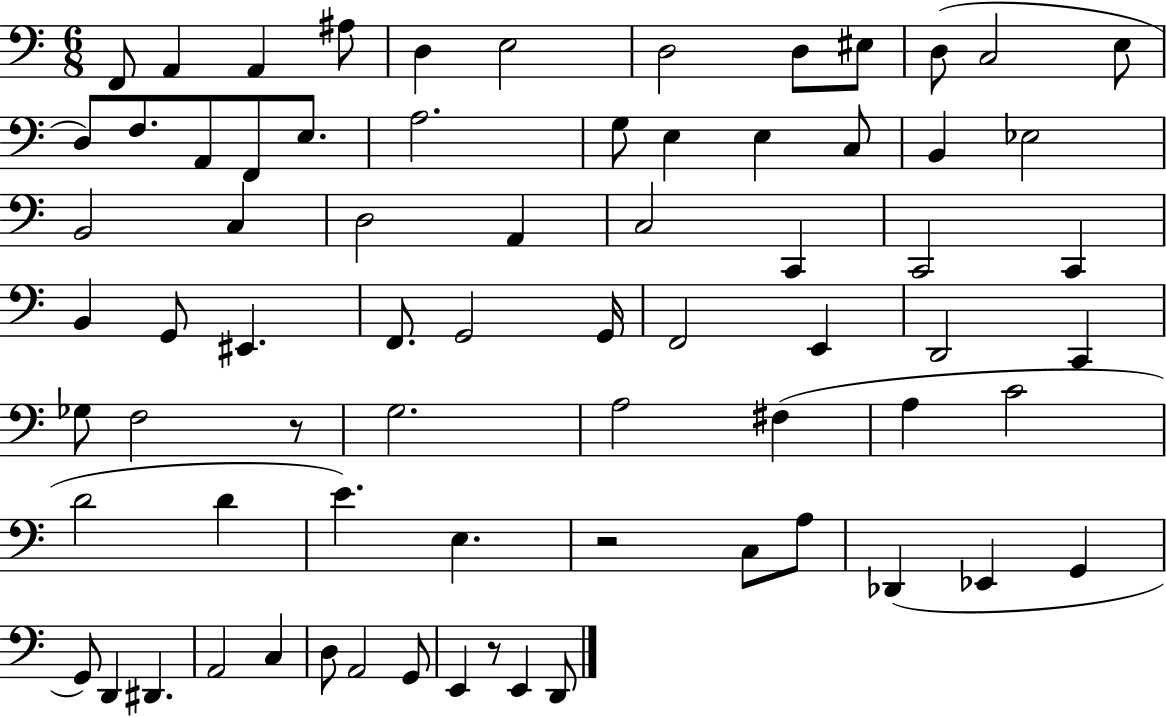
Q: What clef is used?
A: bass